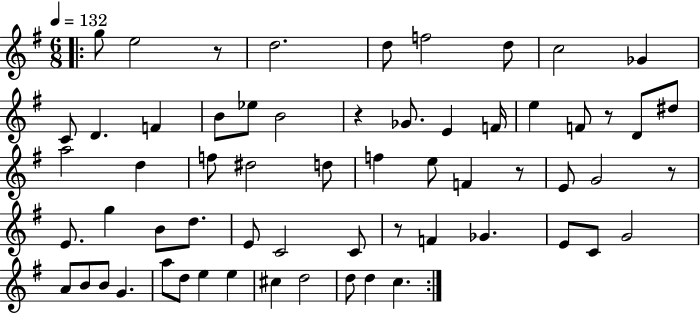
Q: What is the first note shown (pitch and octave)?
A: G5